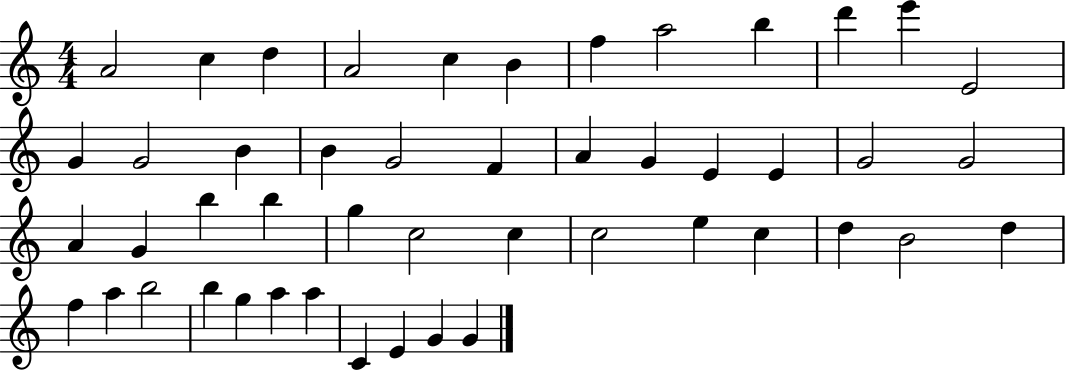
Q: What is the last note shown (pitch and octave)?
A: G4